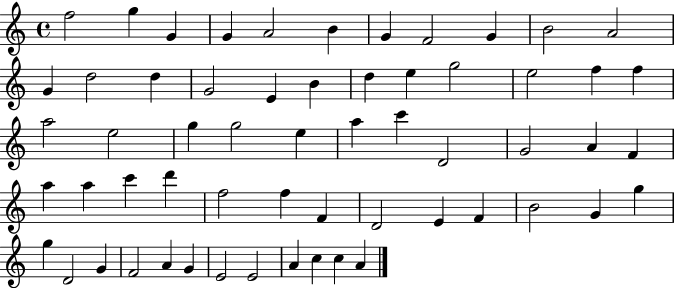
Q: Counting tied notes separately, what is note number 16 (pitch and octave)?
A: E4